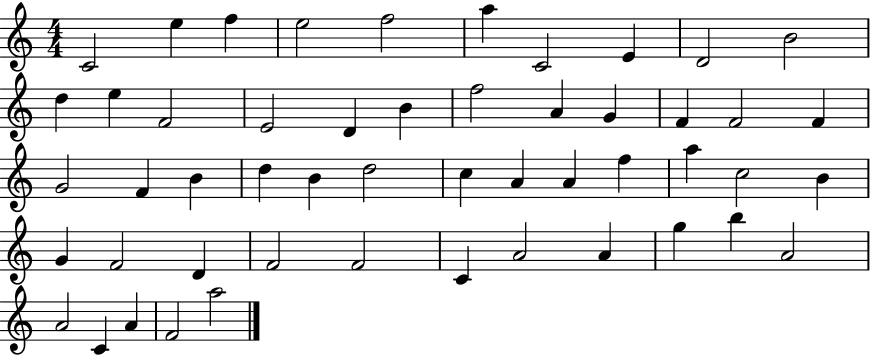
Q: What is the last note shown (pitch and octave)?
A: A5